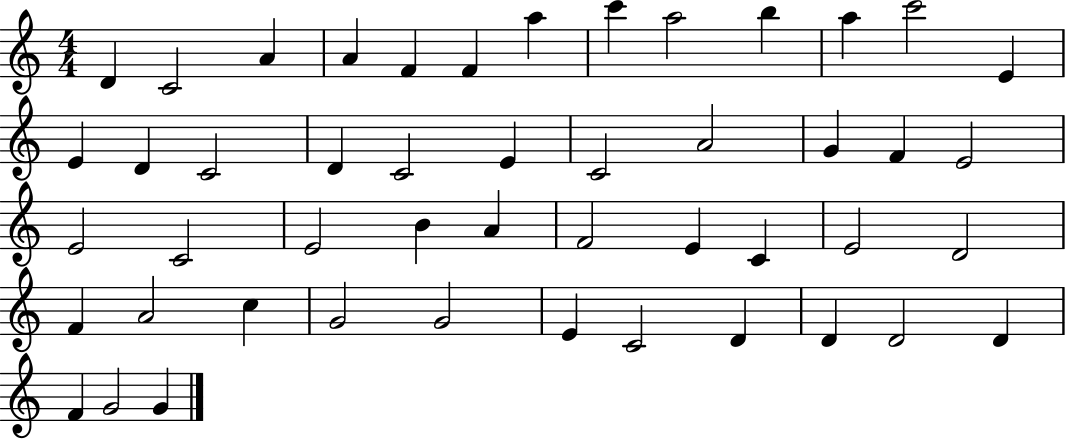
D4/q C4/h A4/q A4/q F4/q F4/q A5/q C6/q A5/h B5/q A5/q C6/h E4/q E4/q D4/q C4/h D4/q C4/h E4/q C4/h A4/h G4/q F4/q E4/h E4/h C4/h E4/h B4/q A4/q F4/h E4/q C4/q E4/h D4/h F4/q A4/h C5/q G4/h G4/h E4/q C4/h D4/q D4/q D4/h D4/q F4/q G4/h G4/q